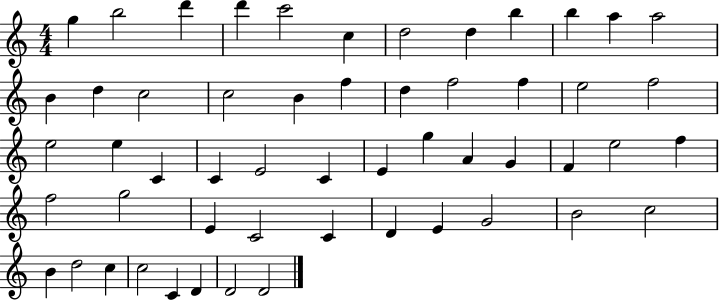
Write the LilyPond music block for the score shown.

{
  \clef treble
  \numericTimeSignature
  \time 4/4
  \key c \major
  g''4 b''2 d'''4 | d'''4 c'''2 c''4 | d''2 d''4 b''4 | b''4 a''4 a''2 | \break b'4 d''4 c''2 | c''2 b'4 f''4 | d''4 f''2 f''4 | e''2 f''2 | \break e''2 e''4 c'4 | c'4 e'2 c'4 | e'4 g''4 a'4 g'4 | f'4 e''2 f''4 | \break f''2 g''2 | e'4 c'2 c'4 | d'4 e'4 g'2 | b'2 c''2 | \break b'4 d''2 c''4 | c''2 c'4 d'4 | d'2 d'2 | \bar "|."
}